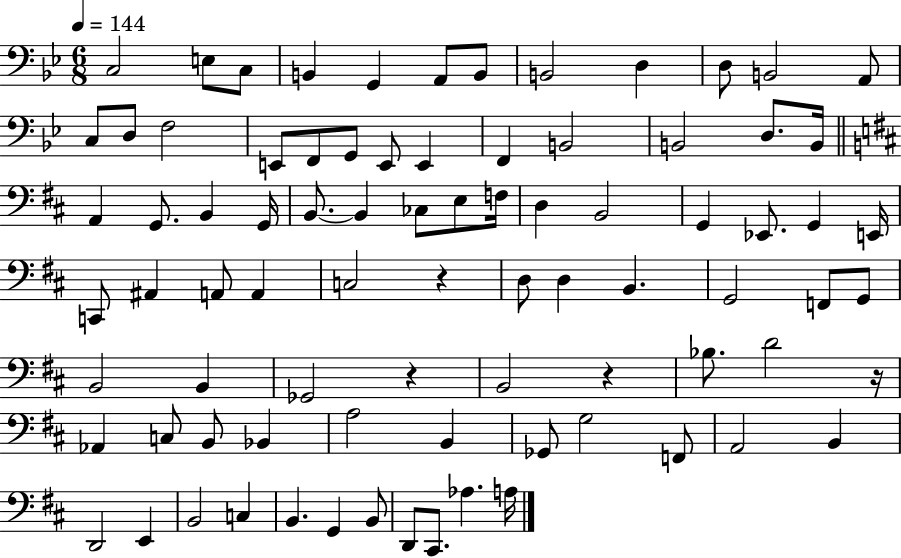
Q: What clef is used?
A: bass